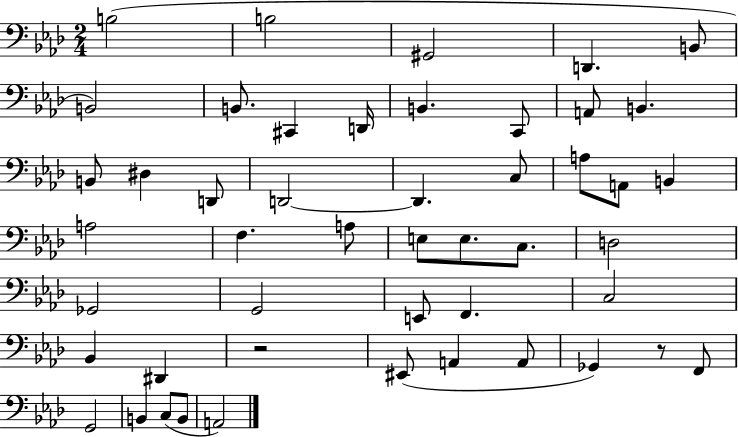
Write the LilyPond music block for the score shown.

{
  \clef bass
  \numericTimeSignature
  \time 2/4
  \key aes \major
  b2( | b2 | gis,2 | d,4. b,8 | \break b,2) | b,8. cis,4 d,16 | b,4. c,8 | a,8 b,4. | \break b,8 dis4 d,8 | d,2~ | d,4. c8 | a8 a,8 b,4 | \break a2 | f4. a8 | e8 e8. c8. | d2 | \break ges,2 | g,2 | e,8 f,4. | c2 | \break bes,4 dis,4 | r2 | eis,8( a,4 a,8 | ges,4) r8 f,8 | \break g,2 | b,4 c8( b,8 | a,2) | \bar "|."
}